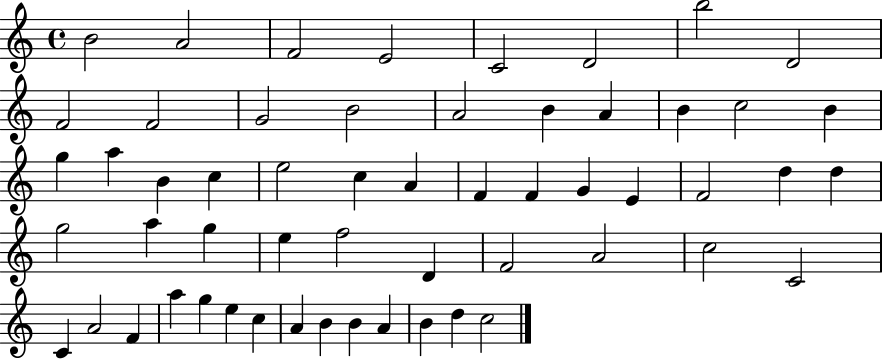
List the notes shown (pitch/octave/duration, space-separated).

B4/h A4/h F4/h E4/h C4/h D4/h B5/h D4/h F4/h F4/h G4/h B4/h A4/h B4/q A4/q B4/q C5/h B4/q G5/q A5/q B4/q C5/q E5/h C5/q A4/q F4/q F4/q G4/q E4/q F4/h D5/q D5/q G5/h A5/q G5/q E5/q F5/h D4/q F4/h A4/h C5/h C4/h C4/q A4/h F4/q A5/q G5/q E5/q C5/q A4/q B4/q B4/q A4/q B4/q D5/q C5/h